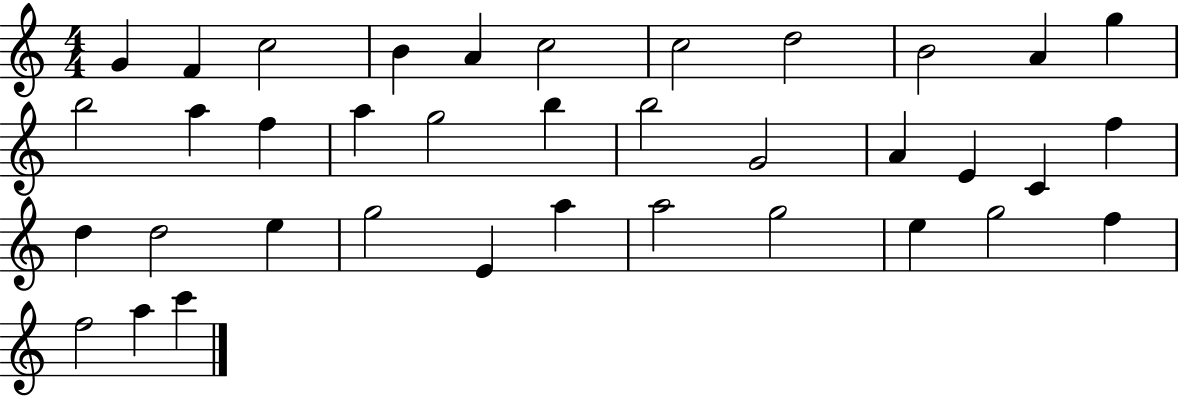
{
  \clef treble
  \numericTimeSignature
  \time 4/4
  \key c \major
  g'4 f'4 c''2 | b'4 a'4 c''2 | c''2 d''2 | b'2 a'4 g''4 | \break b''2 a''4 f''4 | a''4 g''2 b''4 | b''2 g'2 | a'4 e'4 c'4 f''4 | \break d''4 d''2 e''4 | g''2 e'4 a''4 | a''2 g''2 | e''4 g''2 f''4 | \break f''2 a''4 c'''4 | \bar "|."
}